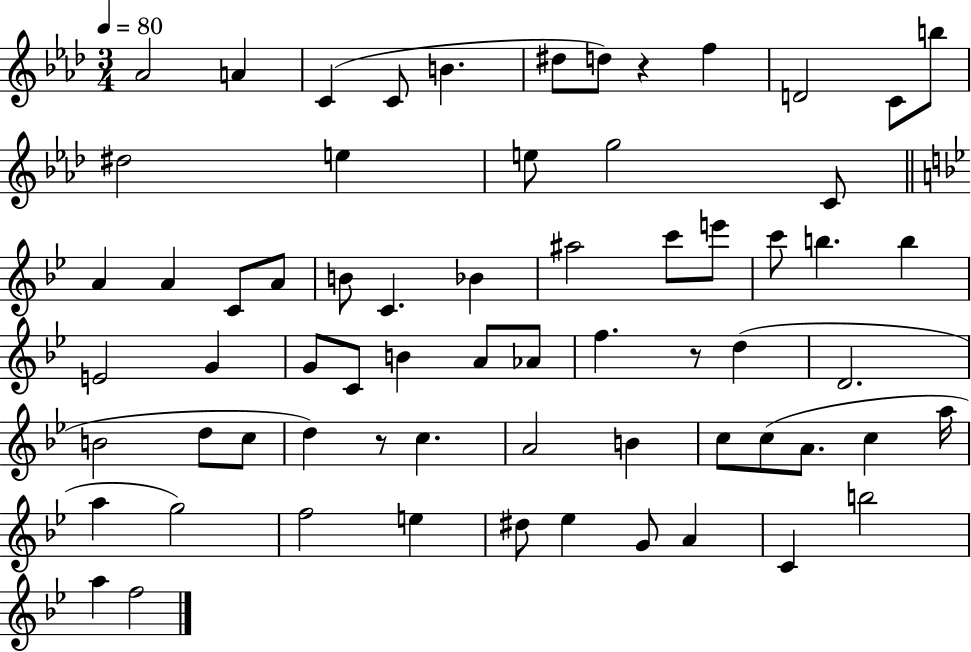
Ab4/h A4/q C4/q C4/e B4/q. D#5/e D5/e R/q F5/q D4/h C4/e B5/e D#5/h E5/q E5/e G5/h C4/e A4/q A4/q C4/e A4/e B4/e C4/q. Bb4/q A#5/h C6/e E6/e C6/e B5/q. B5/q E4/h G4/q G4/e C4/e B4/q A4/e Ab4/e F5/q. R/e D5/q D4/h. B4/h D5/e C5/e D5/q R/e C5/q. A4/h B4/q C5/e C5/e A4/e. C5/q A5/s A5/q G5/h F5/h E5/q D#5/e Eb5/q G4/e A4/q C4/q B5/h A5/q F5/h